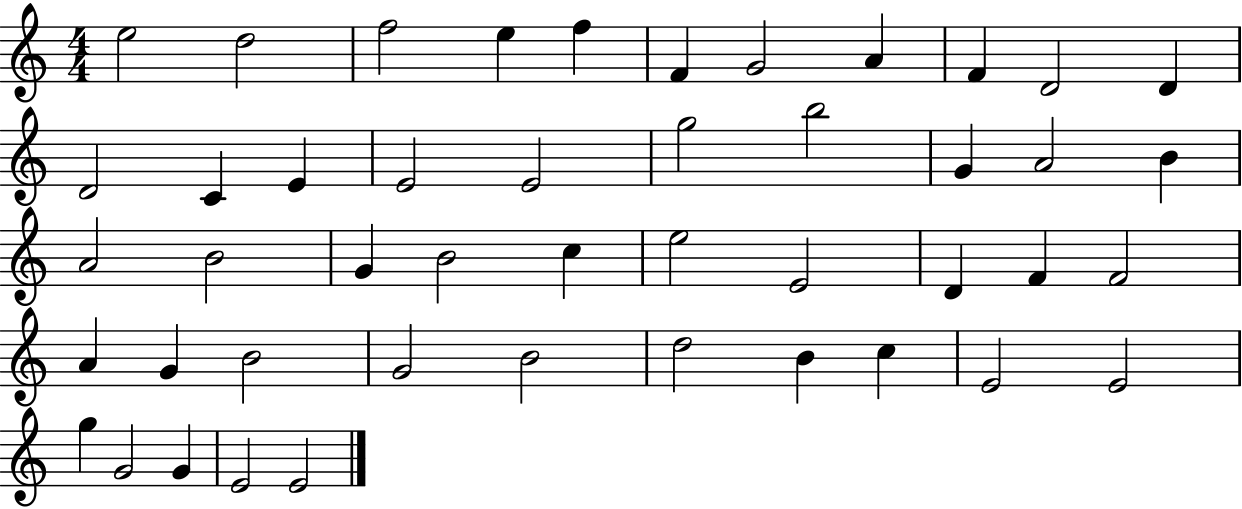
{
  \clef treble
  \numericTimeSignature
  \time 4/4
  \key c \major
  e''2 d''2 | f''2 e''4 f''4 | f'4 g'2 a'4 | f'4 d'2 d'4 | \break d'2 c'4 e'4 | e'2 e'2 | g''2 b''2 | g'4 a'2 b'4 | \break a'2 b'2 | g'4 b'2 c''4 | e''2 e'2 | d'4 f'4 f'2 | \break a'4 g'4 b'2 | g'2 b'2 | d''2 b'4 c''4 | e'2 e'2 | \break g''4 g'2 g'4 | e'2 e'2 | \bar "|."
}